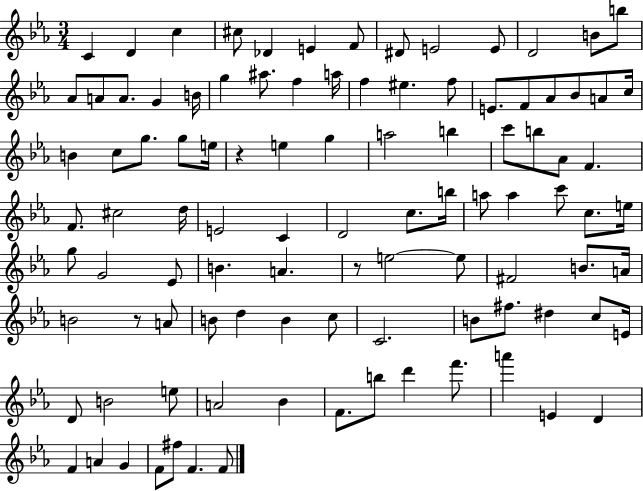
C4/q D4/q C5/q C#5/e Db4/q E4/q F4/e D#4/e E4/h E4/e D4/h B4/e B5/e Ab4/e A4/e A4/e. G4/q B4/s G5/q A#5/e. F5/q A5/s F5/q E#5/q. F5/e E4/e. F4/e Ab4/e Bb4/e A4/e C5/s B4/q C5/e G5/e. G5/e E5/s R/q E5/q G5/q A5/h B5/q C6/e B5/e Ab4/e F4/q. F4/e. C#5/h D5/s E4/h C4/q D4/h C5/e. B5/s A5/e A5/q C6/e C5/e. E5/s G5/e G4/h Eb4/e B4/q. A4/q. R/e E5/h E5/e F#4/h B4/e. A4/s B4/h R/e A4/e B4/e D5/q B4/q C5/e C4/h. B4/e F#5/e. D#5/q C5/e E4/s D4/e B4/h E5/e A4/h Bb4/q F4/e. B5/e D6/q F6/e. A6/q E4/q D4/q F4/q A4/q G4/q F4/e F#5/e F4/q. F4/e